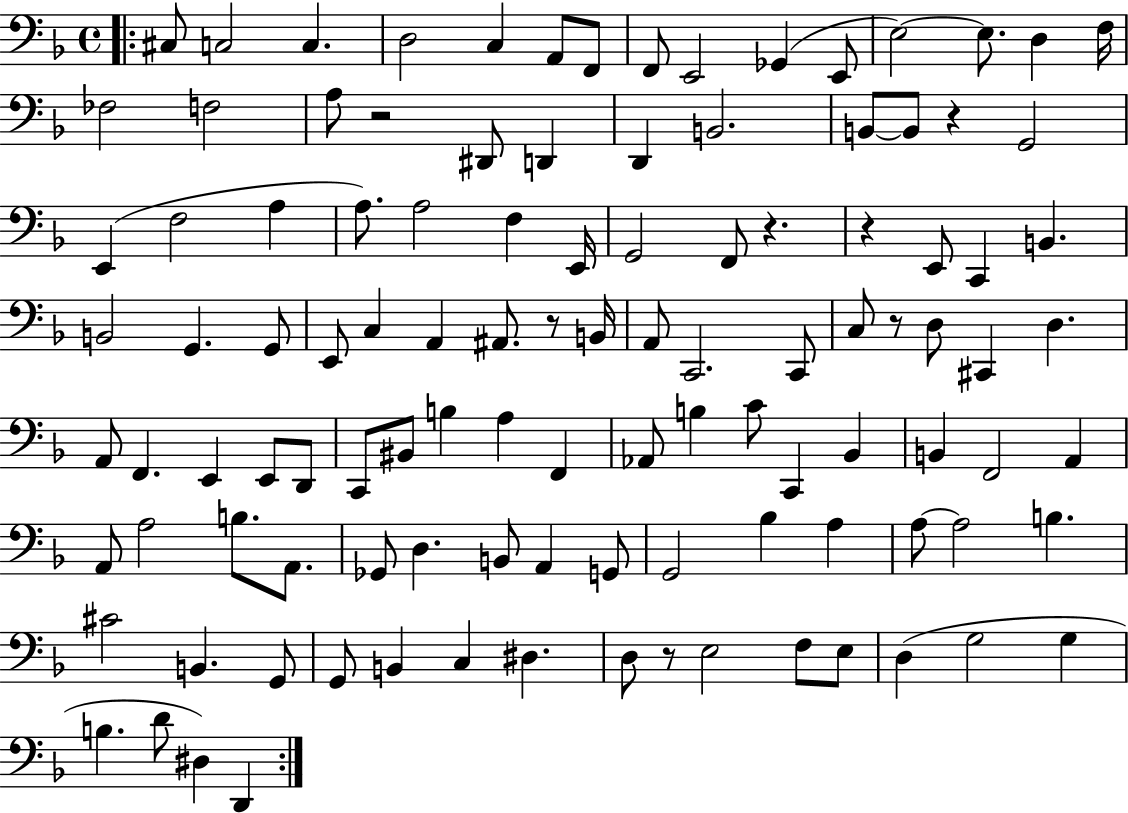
C#3/e C3/h C3/q. D3/h C3/q A2/e F2/e F2/e E2/h Gb2/q E2/e E3/h E3/e. D3/q F3/s Fb3/h F3/h A3/e R/h D#2/e D2/q D2/q B2/h. B2/e B2/e R/q G2/h E2/q F3/h A3/q A3/e. A3/h F3/q E2/s G2/h F2/e R/q. R/q E2/e C2/q B2/q. B2/h G2/q. G2/e E2/e C3/q A2/q A#2/e. R/e B2/s A2/e C2/h. C2/e C3/e R/e D3/e C#2/q D3/q. A2/e F2/q. E2/q E2/e D2/e C2/e B#2/e B3/q A3/q F2/q Ab2/e B3/q C4/e C2/q Bb2/q B2/q F2/h A2/q A2/e A3/h B3/e. A2/e. Gb2/e D3/q. B2/e A2/q G2/e G2/h Bb3/q A3/q A3/e A3/h B3/q. C#4/h B2/q. G2/e G2/e B2/q C3/q D#3/q. D3/e R/e E3/h F3/e E3/e D3/q G3/h G3/q B3/q. D4/e D#3/q D2/q